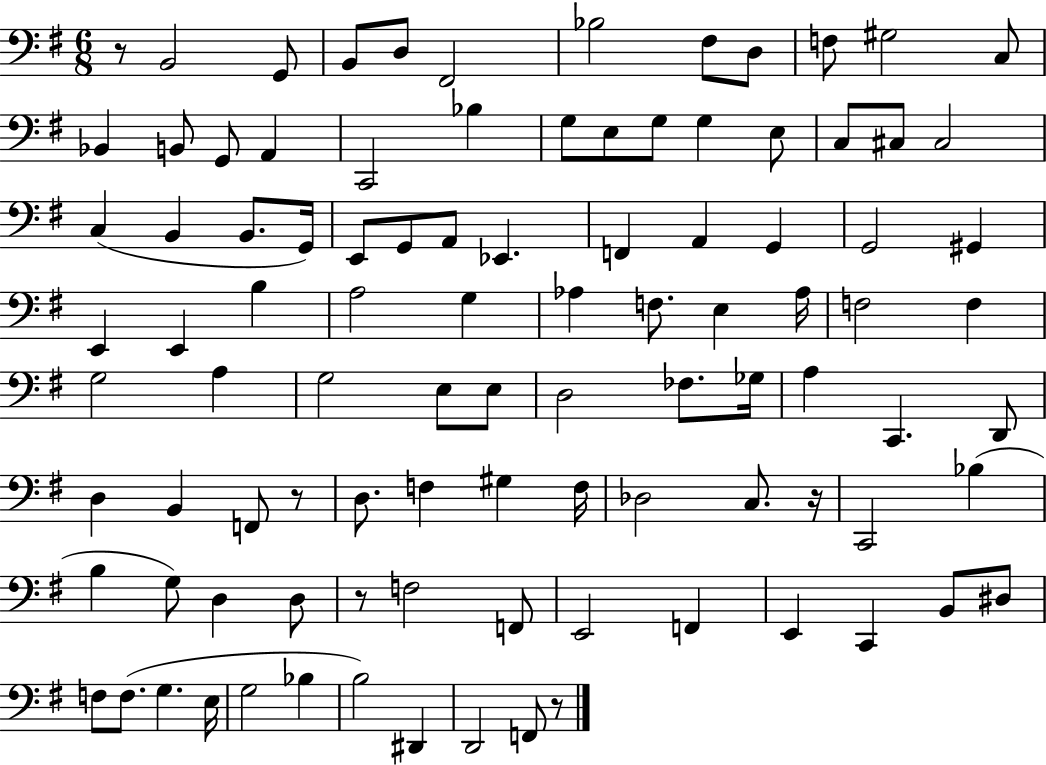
{
  \clef bass
  \numericTimeSignature
  \time 6/8
  \key g \major
  r8 b,2 g,8 | b,8 d8 fis,2 | bes2 fis8 d8 | f8 gis2 c8 | \break bes,4 b,8 g,8 a,4 | c,2 bes4 | g8 e8 g8 g4 e8 | c8 cis8 cis2 | \break c4( b,4 b,8. g,16) | e,8 g,8 a,8 ees,4. | f,4 a,4 g,4 | g,2 gis,4 | \break e,4 e,4 b4 | a2 g4 | aes4 f8. e4 aes16 | f2 f4 | \break g2 a4 | g2 e8 e8 | d2 fes8. ges16 | a4 c,4. d,8 | \break d4 b,4 f,8 r8 | d8. f4 gis4 f16 | des2 c8. r16 | c,2 bes4( | \break b4 g8) d4 d8 | r8 f2 f,8 | e,2 f,4 | e,4 c,4 b,8 dis8 | \break f8 f8.( g4. e16 | g2 bes4 | b2) dis,4 | d,2 f,8 r8 | \break \bar "|."
}